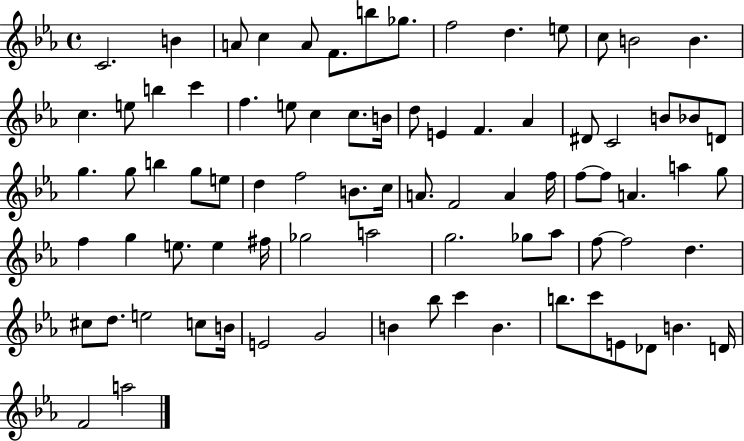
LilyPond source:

{
  \clef treble
  \time 4/4
  \defaultTimeSignature
  \key ees \major
  c'2. b'4 | a'8 c''4 a'8 f'8. b''8 ges''8. | f''2 d''4. e''8 | c''8 b'2 b'4. | \break c''4. e''8 b''4 c'''4 | f''4. e''8 c''4 c''8. b'16 | d''8 e'4 f'4. aes'4 | dis'8 c'2 b'8 bes'8 d'8 | \break g''4. g''8 b''4 g''8 e''8 | d''4 f''2 b'8. c''16 | a'8. f'2 a'4 f''16 | f''8~ f''8 a'4. a''4 g''8 | \break f''4 g''4 e''8. e''4 fis''16 | ges''2 a''2 | g''2. ges''8 aes''8 | f''8~ f''2 d''4. | \break cis''8 d''8. e''2 c''8 b'16 | e'2 g'2 | b'4 bes''8 c'''4 b'4. | b''8. c'''8 e'8 des'8 b'4. d'16 | \break f'2 a''2 | \bar "|."
}